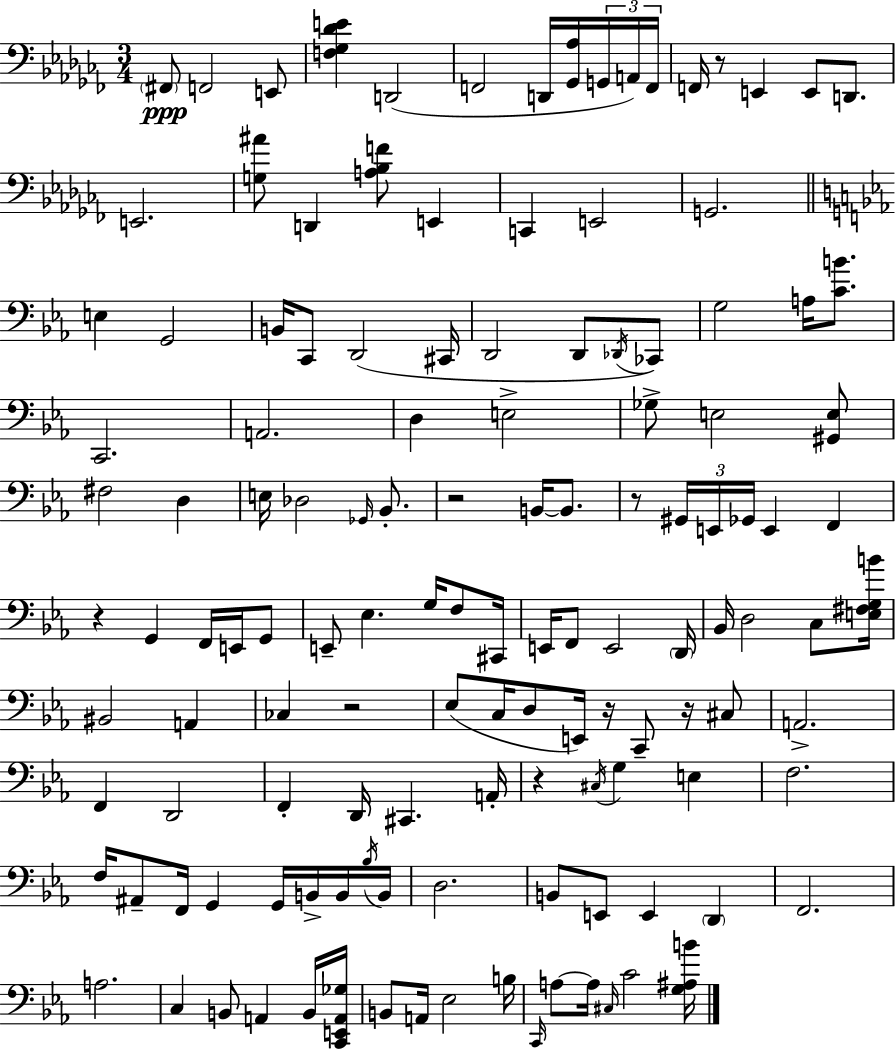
F#2/e F2/h E2/e [F3,Gb3,Db4,E4]/q D2/h F2/h D2/s [Gb2,Ab3]/s 3(G2/s A2/s F2/s) F2/s R/e E2/q E2/e D2/e. E2/h. [G3,A#4]/e D2/q [A3,Bb3,F4]/e E2/q C2/q E2/h G2/h. E3/q G2/h B2/s C2/e D2/h C#2/s D2/h D2/e {Db2/s} Cb2/e G3/h A3/s [C4,B4]/e. C2/h. A2/h. D3/q E3/h Gb3/e E3/h [G#2,E3]/e F#3/h D3/q E3/s Db3/h {Gb2/s} Bb2/e. R/h B2/s B2/e. R/e 3(G#2/s E2/s Gb2/s) E2/q F2/q R/q G2/q F2/s E2/s G2/e E2/e Eb3/q. G3/s F3/e C#2/s E2/s F2/e E2/h D2/s Bb2/s D3/h C3/e [E3,F#3,G3,B4]/s B#2/h A2/q Cb3/q R/h Eb3/e C3/s D3/e E2/s R/s C2/e R/s C#3/e A2/h. F2/q D2/h F2/q D2/s C#2/q. A2/s R/q {C#3/s} G3/q E3/q F3/h. F3/s A#2/e F2/s G2/q G2/s B2/s B2/s {Bb3/s} B2/s D3/h. B2/e E2/e E2/q D2/q F2/h. A3/h. C3/q B2/e A2/q B2/s [C2,E2,A2,Gb3]/s B2/e A2/s Eb3/h B3/s {C2/s} A3/e A3/s {C#3/s} C4/h [G3,A#3,B4]/s